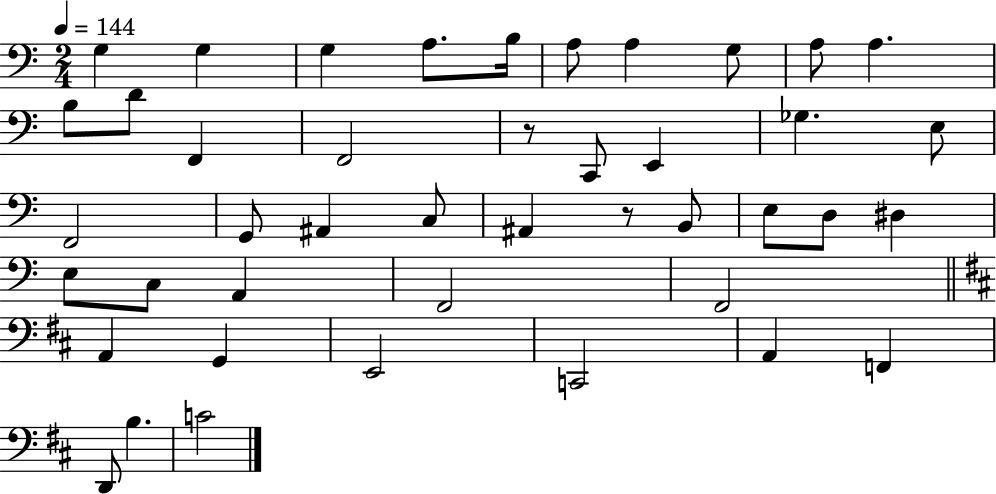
X:1
T:
M:2/4
L:1/8
Q:1/4=144
K:C clef=bass
G,2 G,2 | G,2 A,3/2 B,/2 | A, A,2 G, | A, A,3 |
B, D F,,2 | F,,4 | z C,, E,,2 | _G,3 E, |
F,,4 | G,, ^A,,2 C, | ^A,,2 z B,, | E, D, ^D,2 |
E, C, A,,2 | F,,4 | F,,4 ||
K:D clef=bass
A,,2 G,,2 | E,,4 | =C,,4 | A,,2 =F,,2 |
D,, B,3 | =C4 |]